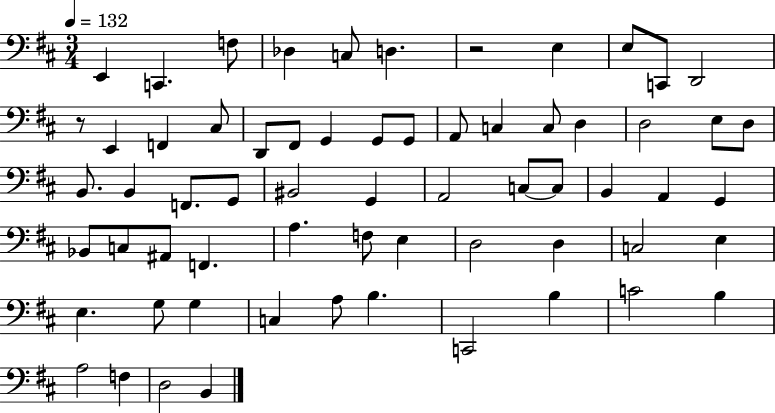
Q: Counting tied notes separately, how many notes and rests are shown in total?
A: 64